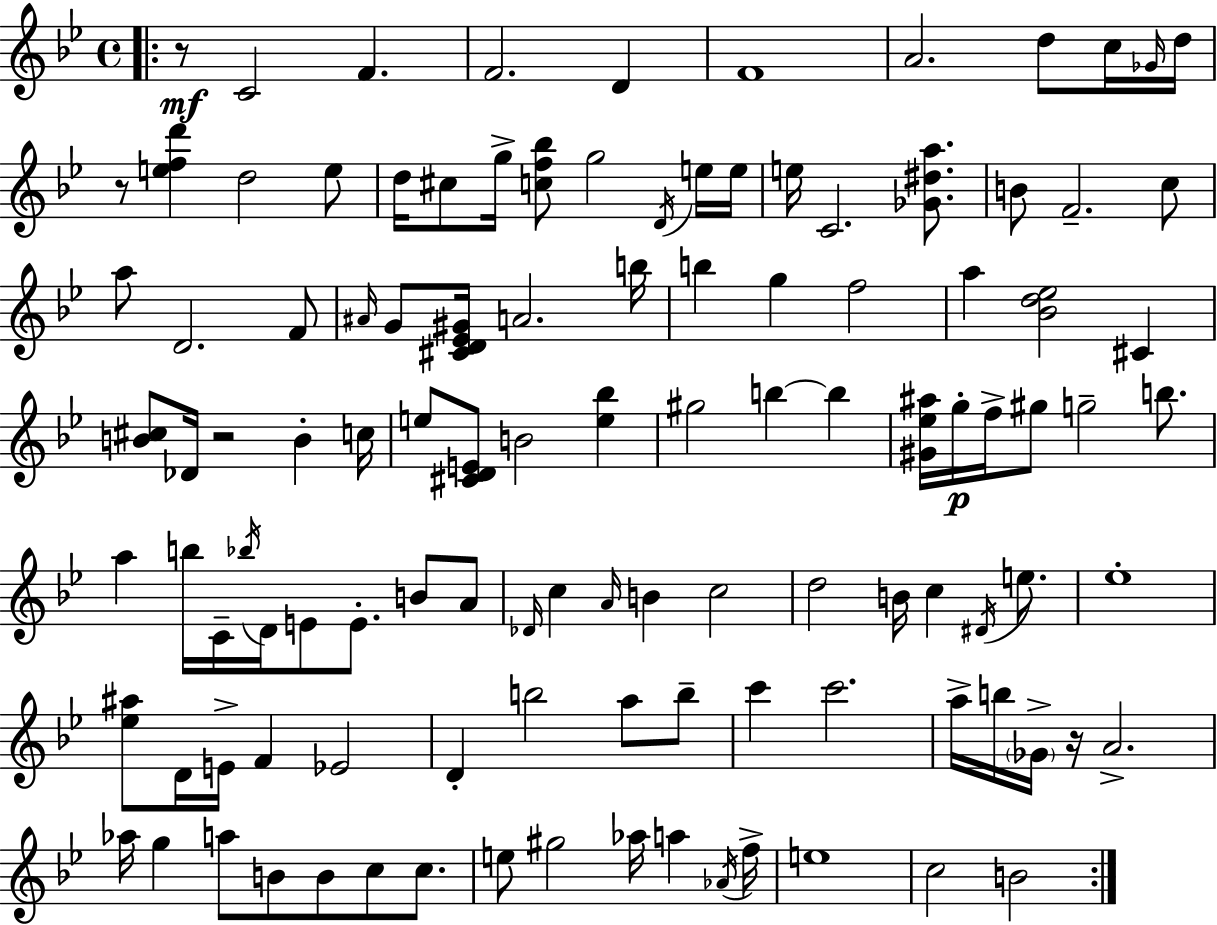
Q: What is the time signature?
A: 4/4